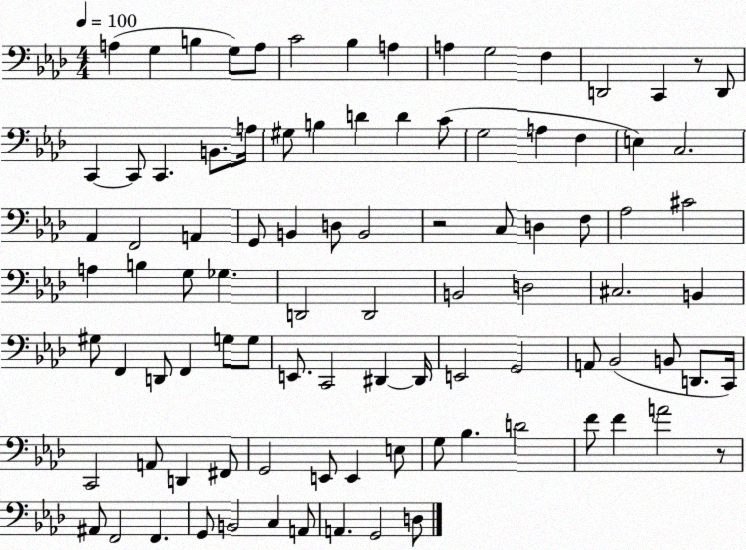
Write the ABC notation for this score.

X:1
T:
M:4/4
L:1/8
Q:1/4=100
K:Ab clef=bass
(=A,2 G,2 =B,2 G,) =A, | C4 B,2 =A,2 | =A,2 G,4 F,2 | =D,,4 C,,2 z =D,, |
C,,2- C,, C,,3 =B,,3/2 =A,/2 | ^G, =B,2 =D2 =D2 (C | G,4 =A,2 F,2 | =E,2) C,6 |
A,,2 F,,4 =A,,2 | G,, =B,,2 =D, =B,,4 | z4 C, =D,2 F, | A,4 ^C4 |
=A,2 =B,2 G, _G,3 | =D,,4 =D,,4 | =B,,4 =D,4 | ^C,6 =B,,2 |
^G, F,,2 =D,, F,,2 =G, =G, | =E,,3/2 C,,4 ^D,,2- ^D,,/2 | =E,,4 G,,4 | =A,, (B,,4 =B,, =D,,3/2 C,,/2) |
C,,4 =A,, =D,,2 ^F,, | G,,4 =E,, =E,,2 =E, | G, B,3 =D4 | F F2 =A4 z |
^A,, F,,4 F,,3 | G,, =B,,4 C,2 =A,, | =A,,3 G,,4 =D, |]